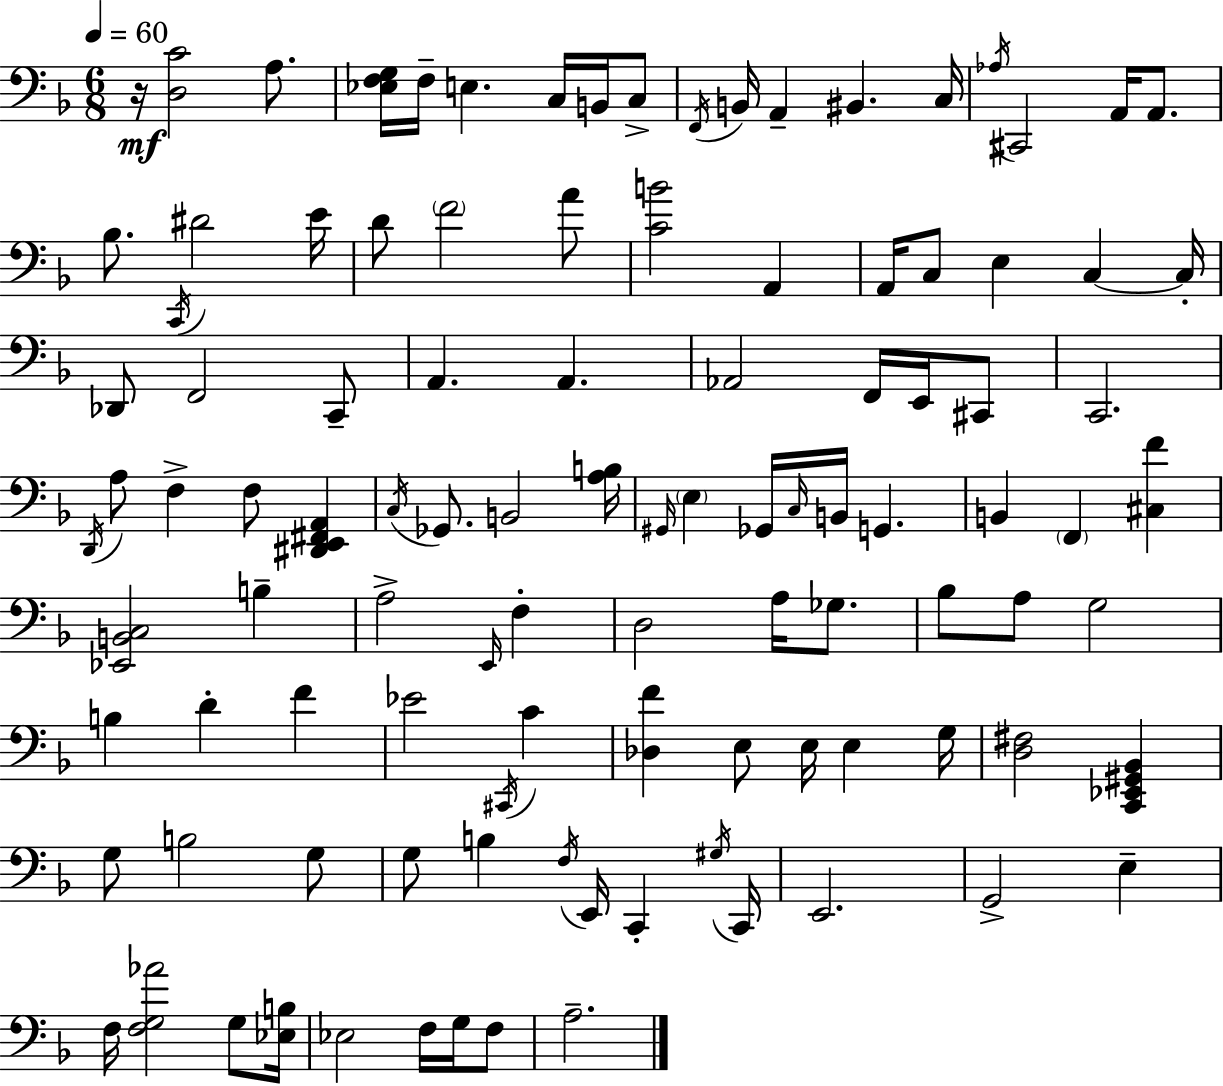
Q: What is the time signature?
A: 6/8